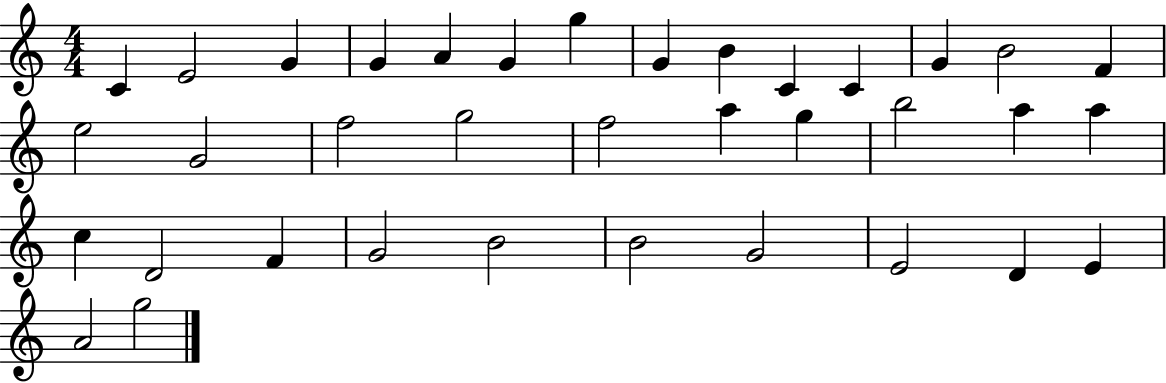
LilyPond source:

{
  \clef treble
  \numericTimeSignature
  \time 4/4
  \key c \major
  c'4 e'2 g'4 | g'4 a'4 g'4 g''4 | g'4 b'4 c'4 c'4 | g'4 b'2 f'4 | \break e''2 g'2 | f''2 g''2 | f''2 a''4 g''4 | b''2 a''4 a''4 | \break c''4 d'2 f'4 | g'2 b'2 | b'2 g'2 | e'2 d'4 e'4 | \break a'2 g''2 | \bar "|."
}